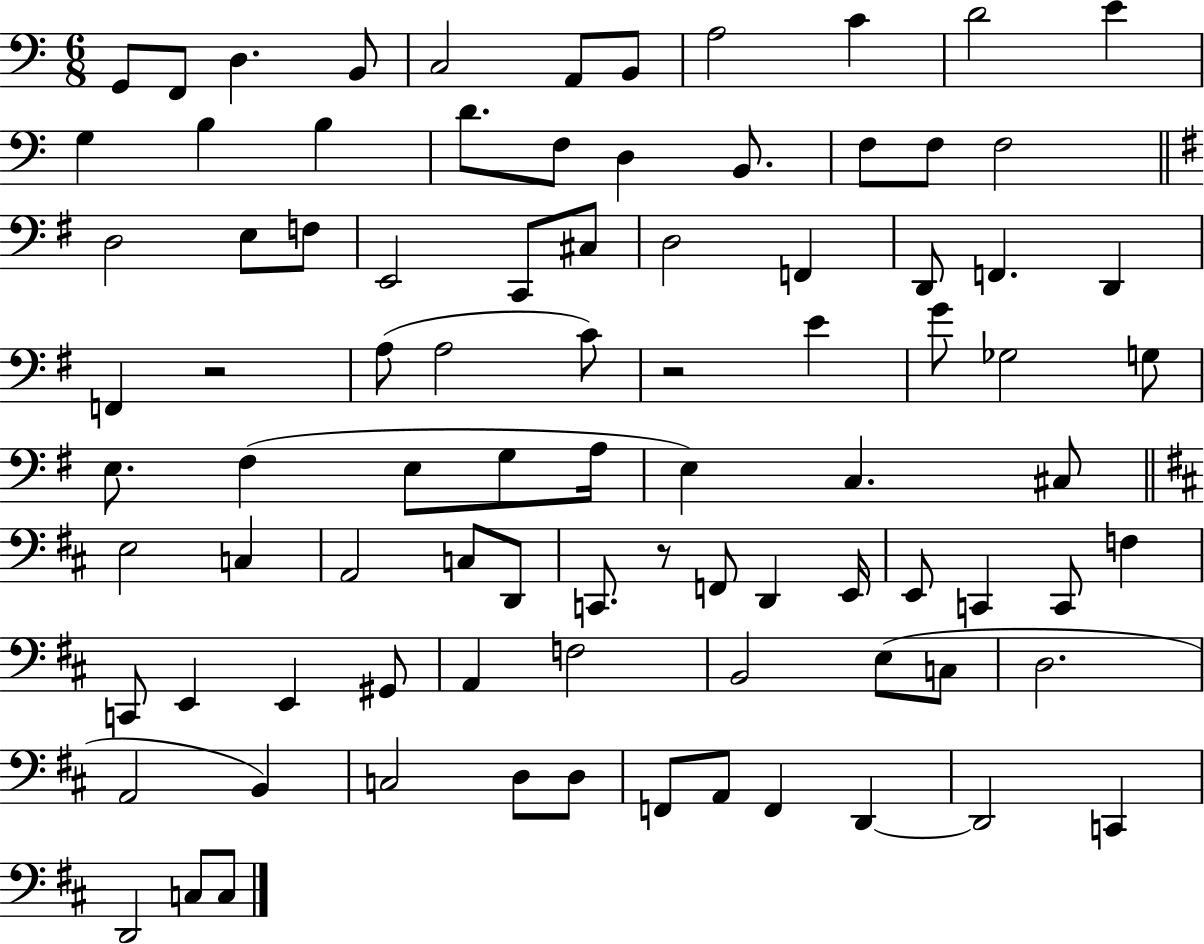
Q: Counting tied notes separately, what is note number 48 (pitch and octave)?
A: C#3